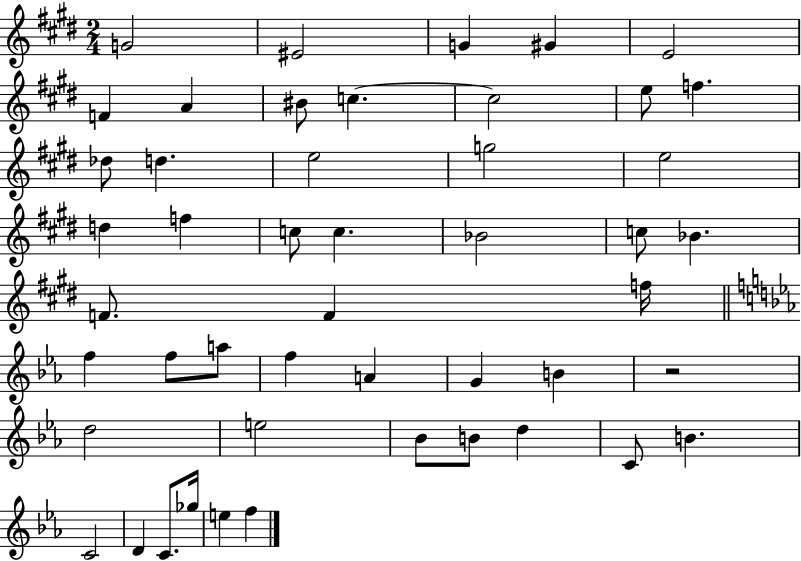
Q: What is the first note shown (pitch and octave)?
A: G4